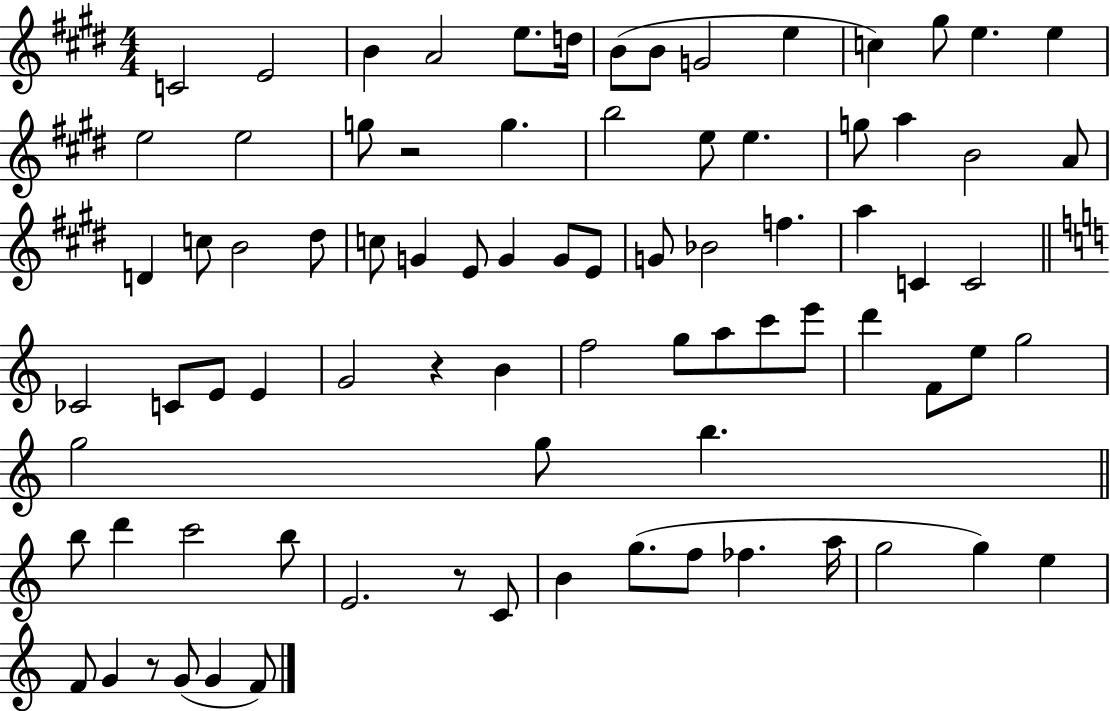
X:1
T:
M:4/4
L:1/8
K:E
=C4 E4 | B2 A4 e3/2 =d/2 | (B B =G4 e2 | =c2) g e3 e2 |
e4 e4 | =g z4 =g3 | b4 e e3 | =g a2 B4 A |
=D2 =c B4 ^d | =c =G2 E =G2 =G E | =G _B4 =f3 | a2 =C2 =C4 ||
K:Am
_C4 =C E E2 | G4 z2 B2 | f4 g a c' e' | d'2 F e g4 |
g4 g b3 ||
K:C
b d'2 c'4 b | E6 z C | B2 (g3/2 f _f3 a/2 | g4 g2) e2 |
F G2 z (G G2 F) |]